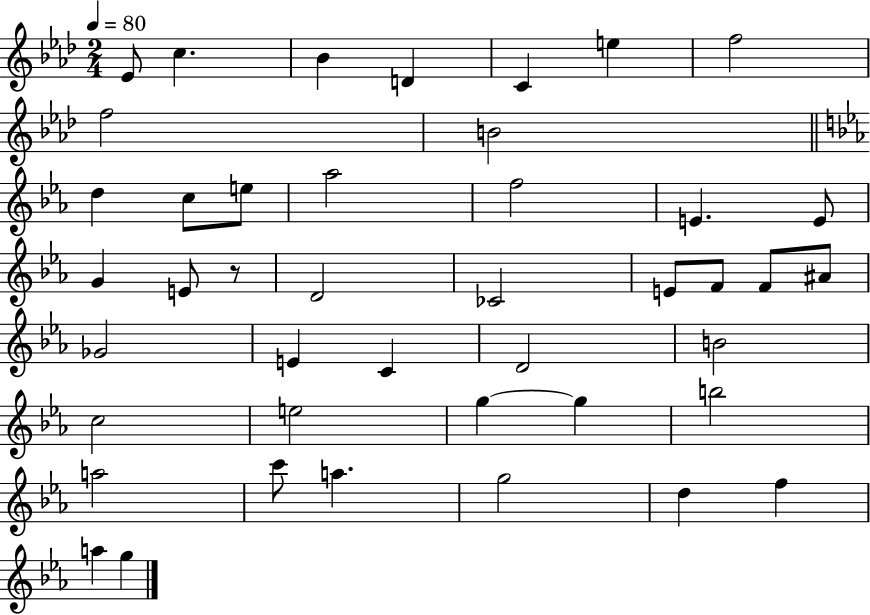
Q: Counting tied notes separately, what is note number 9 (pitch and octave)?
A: B4